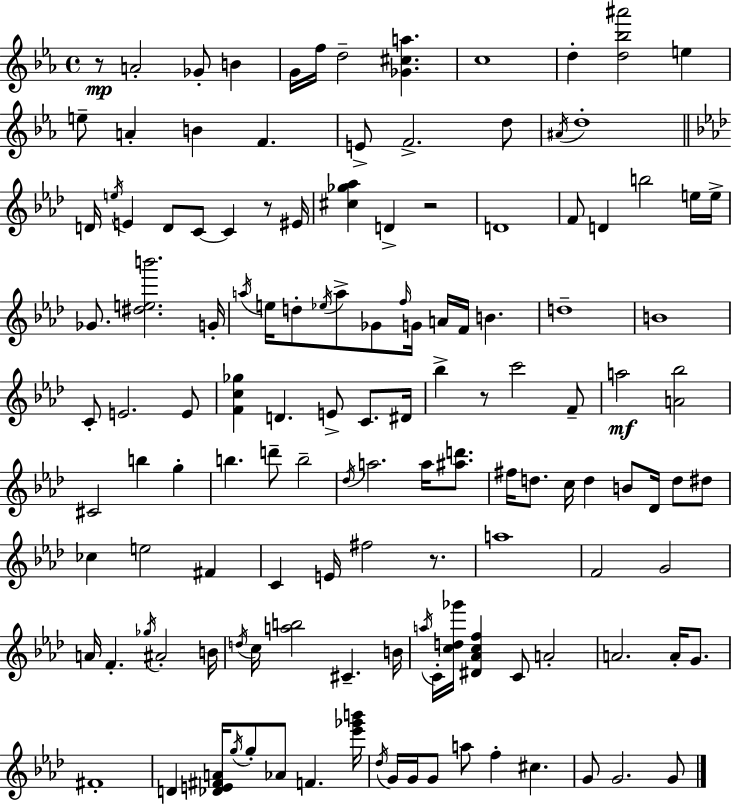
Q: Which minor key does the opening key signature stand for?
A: C minor